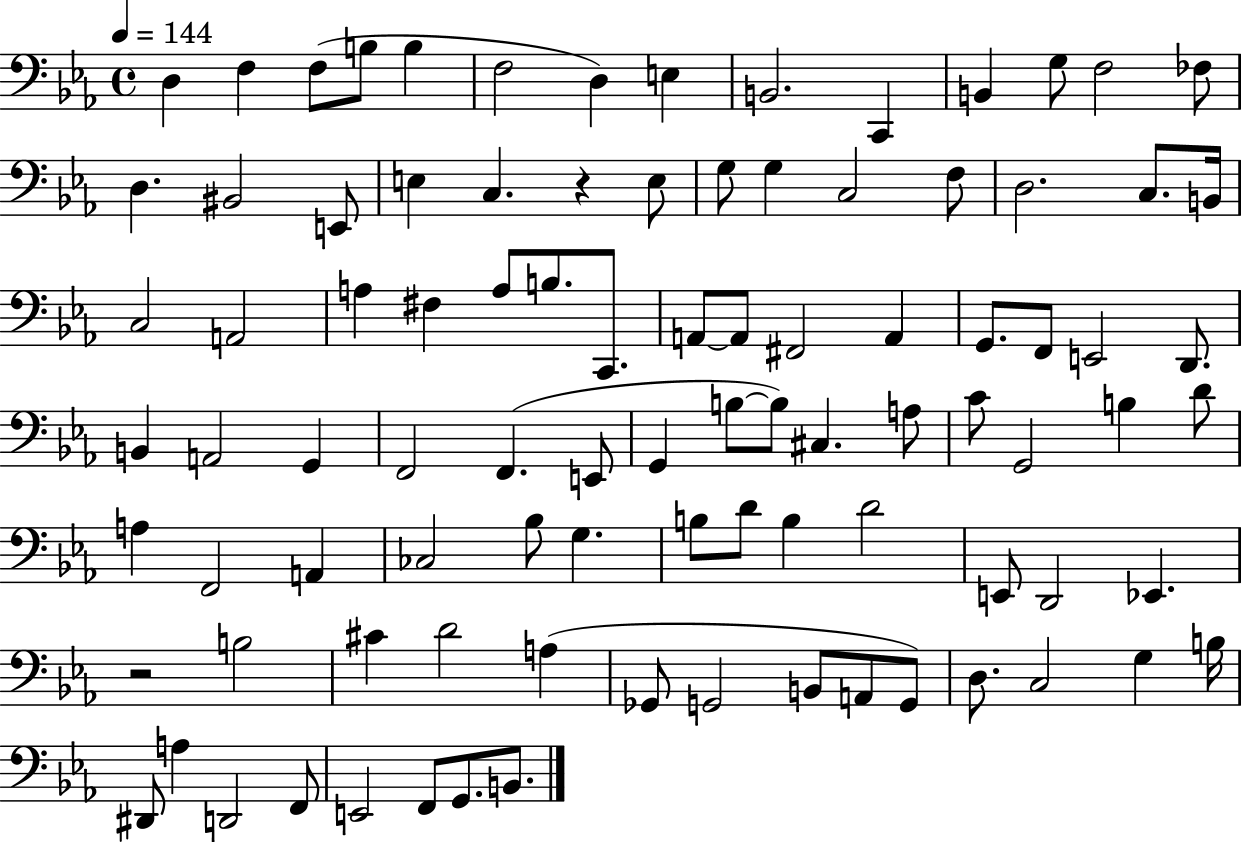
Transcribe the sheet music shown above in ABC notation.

X:1
T:
M:C
L:1/8
Q:1/4=144
K:Eb clef=bass
D,2 F,2 (F, =B, =B,2 | F,4 D,2) =E,2 | =B,,6 C,,2 | =B,,2 G, F,4 _F, |
D,3 ^B,,4 =E,, | =E,2 C,3 z2 =E, | G, G,2 C,4 F, | D,6 C,3/2 =B,,/2 |
C,4 =A,,4 | =A,2 ^F,2 =A, =B,3/2 C,,3/2 | =A,,- =A,, ^F,,4 =A,,2 | G,,3/2 F,, =E,,4 D,,3/2 |
=B,,2 =A,,4 G,,2 | F,,4 (F,,3 =E,, | G,,2 =B,- =B,) ^C,3 =A, | C G,,4 =B,2 D |
=A,2 F,,4 =A,,2 | _C,4 B, G,3 | =B, D =B,2 D4 | =E,, D,,4 _E,,3 |
z4 =B,4 | ^C2 D4 (=A,2 | _G,, =G,,4 =B,, =A,, =G,,) | D,3/2 C,4 G,2 =B,/2 |
^D,, =A,2 =D,,4 F,, | =E,,4 F,, G,,3/2 =B,,3/2 |]